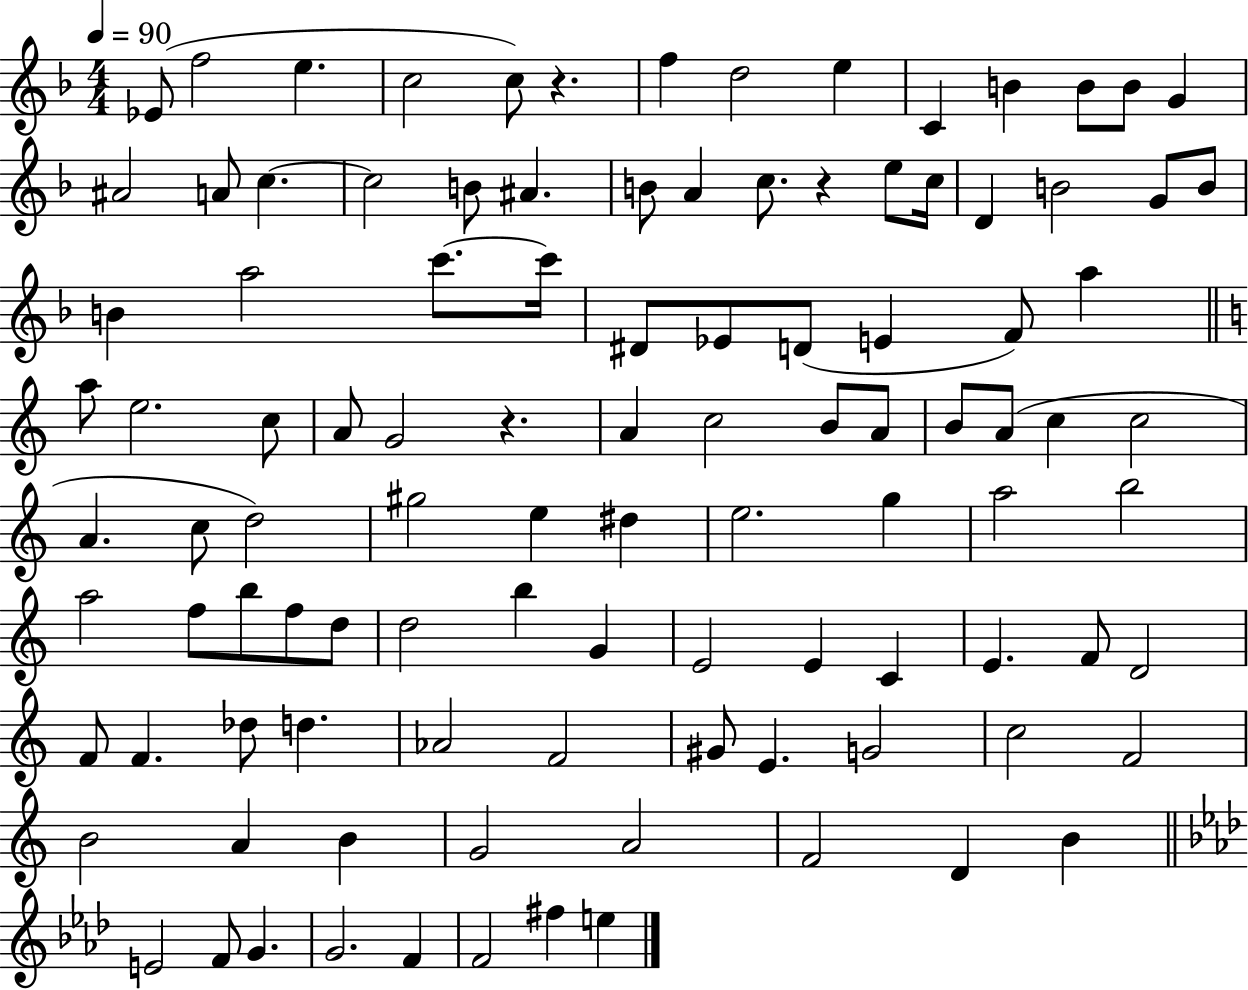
Eb4/e F5/h E5/q. C5/h C5/e R/q. F5/q D5/h E5/q C4/q B4/q B4/e B4/e G4/q A#4/h A4/e C5/q. C5/h B4/e A#4/q. B4/e A4/q C5/e. R/q E5/e C5/s D4/q B4/h G4/e B4/e B4/q A5/h C6/e. C6/s D#4/e Eb4/e D4/e E4/q F4/e A5/q A5/e E5/h. C5/e A4/e G4/h R/q. A4/q C5/h B4/e A4/e B4/e A4/e C5/q C5/h A4/q. C5/e D5/h G#5/h E5/q D#5/q E5/h. G5/q A5/h B5/h A5/h F5/e B5/e F5/e D5/e D5/h B5/q G4/q E4/h E4/q C4/q E4/q. F4/e D4/h F4/e F4/q. Db5/e D5/q. Ab4/h F4/h G#4/e E4/q. G4/h C5/h F4/h B4/h A4/q B4/q G4/h A4/h F4/h D4/q B4/q E4/h F4/e G4/q. G4/h. F4/q F4/h F#5/q E5/q